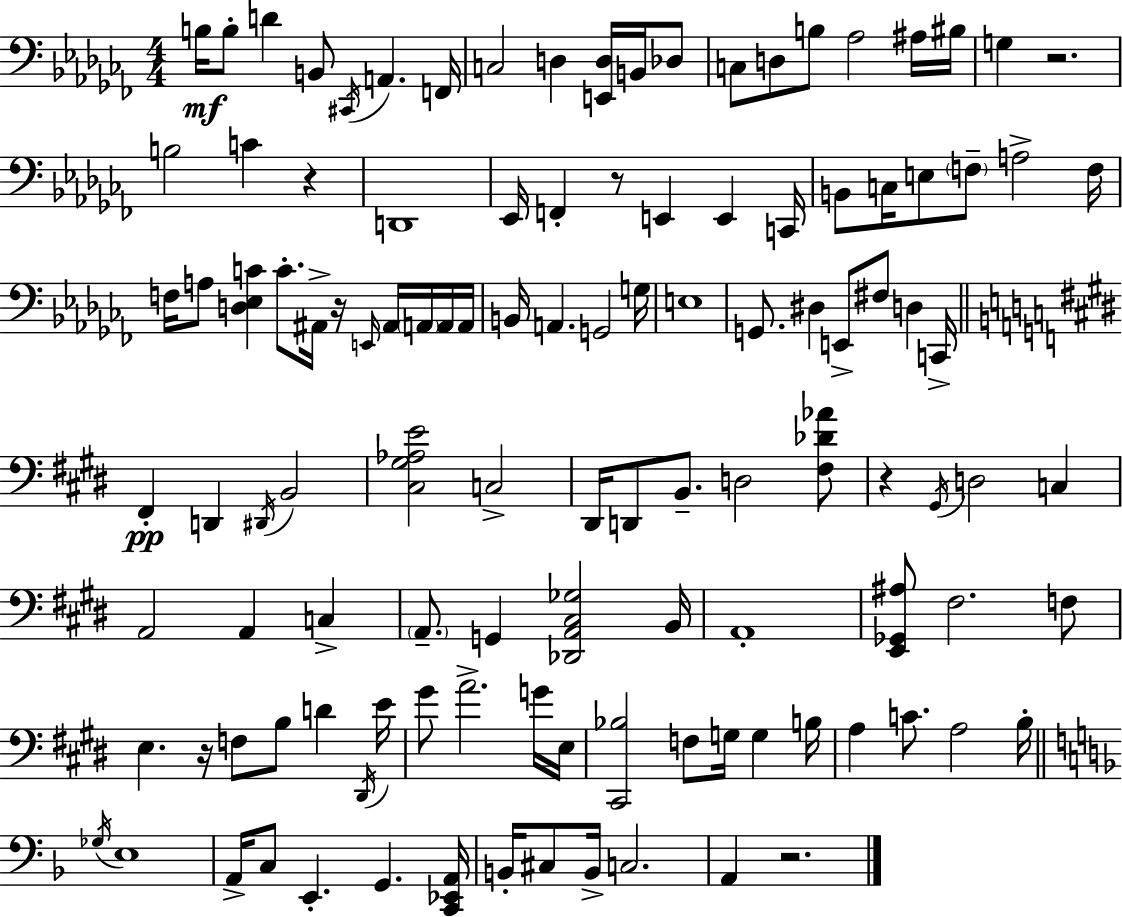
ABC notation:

X:1
T:
M:4/4
L:1/8
K:Abm clef=bass
!mf!=B,/2 .=B, =D2 =B,, {/^C,,/2} =A,,3 =F,,/2 | =C,4 =D,2 [=E,,=D,]/2 =B,,/2 _D, | =C, =D, =B, A,4 ^A,/2 ^B,/2 | =G,2 z6 |
=B,4 =C2 z2 | =D,,8 | E,,/2 .=F,,2 z =E,,2 =E,,2 =C,,/2 | =B,, =C,/2 =E, !tenuto!=F, !accent!=A,4 =F,/2 |
=F,/2 =A, [=D,E,=C]2 .=C3/2 !accent!^A,,/2 z/2 {=E,,/2} ^A,,/2 =A,,/2 =A,,/2 =A,,/2 | =B,,/2 =A,,3 =G,,4 =G,/2 | =E,8 | =G,,3/2 ^D,2 !accent!=E,, ^F, =D,2 !accent!=C,,/2 ||
K:E clef=bass
!pp!.F,,2 =D,,2 {/^D,,/2} B,,4 | [C,G,_A,E]4 !accent!=C,4 | D,,/2 =D,, !tenuto!B,,3/2 =D,4 [F,_D_A] | z2 {/G,,/2} =D,4 =C,2 |
A,,4 A,,2 !accent!=C,2 | !tenuto!A,,3/2 =G,,2 [_D,,A,,C,_G,]4 B,,/2 | .A,,8 | [E,,_G,,^A,] F,6 =F, |
E,3 z/2 =F, B, =D2 {/^D,,/2} E/2 | G !accent!A6 =G/2 E,/2 | [C,,_B,]4 =F, =G,/2 =G,2 =B,/2 | A,2 =C3/2 A,4 .B,/2 ||
K:Dm clef=bass
{/_G,/2} E,8 | !accent!A,,/2 C, .E,,3 G,,3 [C,,_E,,A,,]/2 | .=B,,/2 ^C, !accent!=B,,/2 =C,6 | A,,2 z6 |]